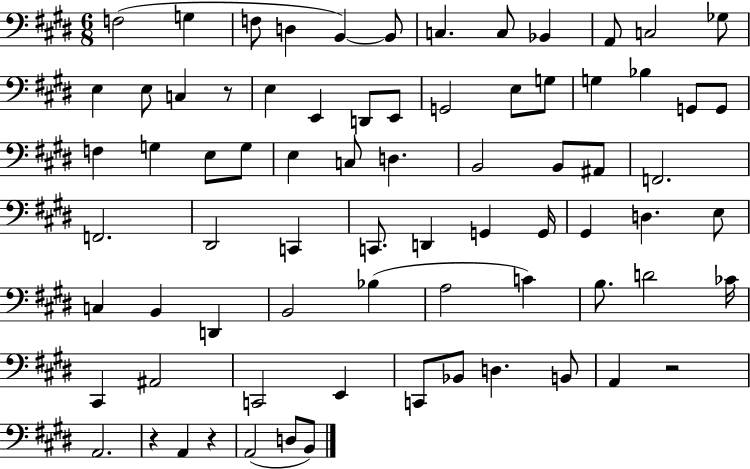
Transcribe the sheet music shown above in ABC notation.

X:1
T:
M:6/8
L:1/8
K:E clef=bass
(=F,4 =G,2 | =F, =D,2 B,,2-) B,, | =C,3 =C, _B,,2 | A,, =C,4 _G, |
E,2 E, =C,2 z | E,2 E,,2 =D,, E,, | =G,,4 E, =G, | =G,2 _B,2 =G,, =G,, |
=F,2 =G,2 E, =G, | E,2 =C, =D,3 | B,,4 B,, ^A,, | =F,,6 |
=F,,6 | D,,4 =C,,2 | =C,,3/2 =D,,2 =G,,2 =G,,/2 | G,,2 =D,3 E, |
=C,2 B,,2 =D,,2 | B,,4 (_B,2 | A,4 =C2) | B,3/2 =D4 _C/2 |
C,,2 ^A,,4 | =C,,4 E,,2 | =C,, _B,, =D,3 =B,, | A,,2 z4 |
A,,6 | z2 A,,2 z2 | (A,,4 =D, B,,) |]